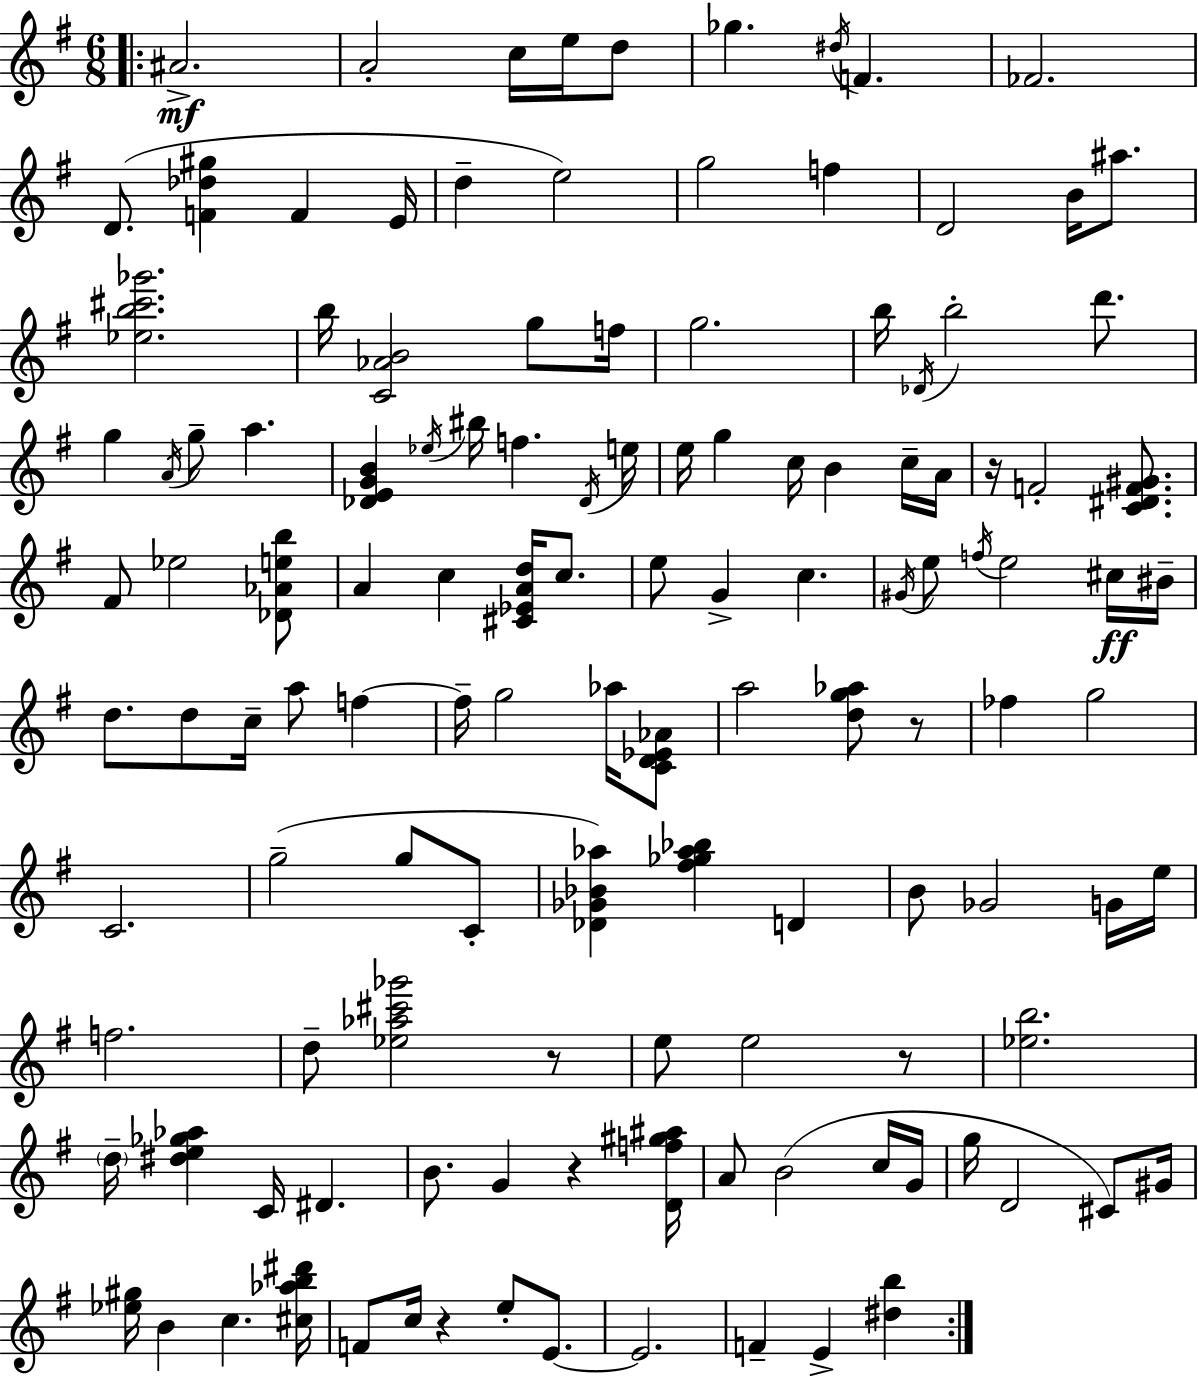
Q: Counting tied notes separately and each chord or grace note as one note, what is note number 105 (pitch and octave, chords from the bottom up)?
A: G4